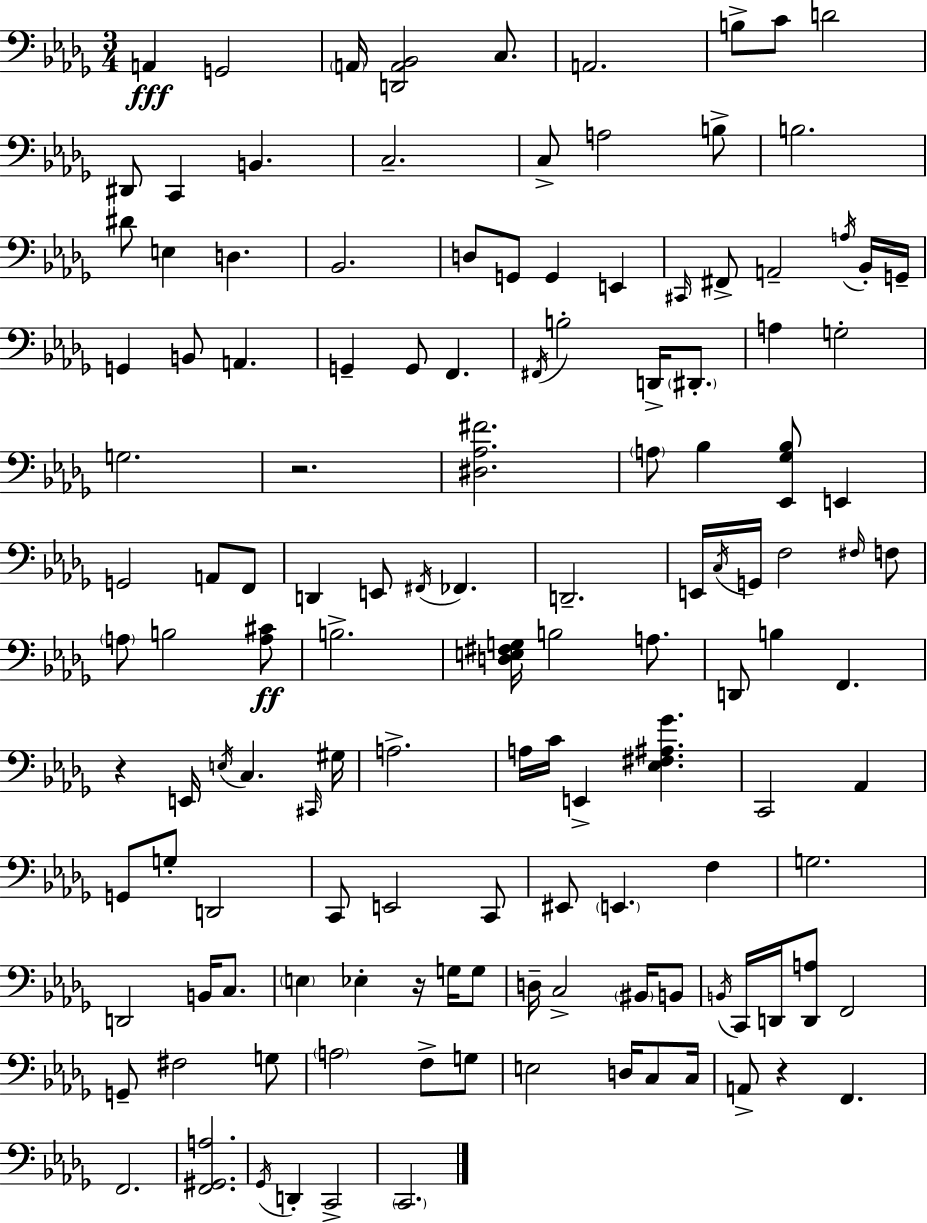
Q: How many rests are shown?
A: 4